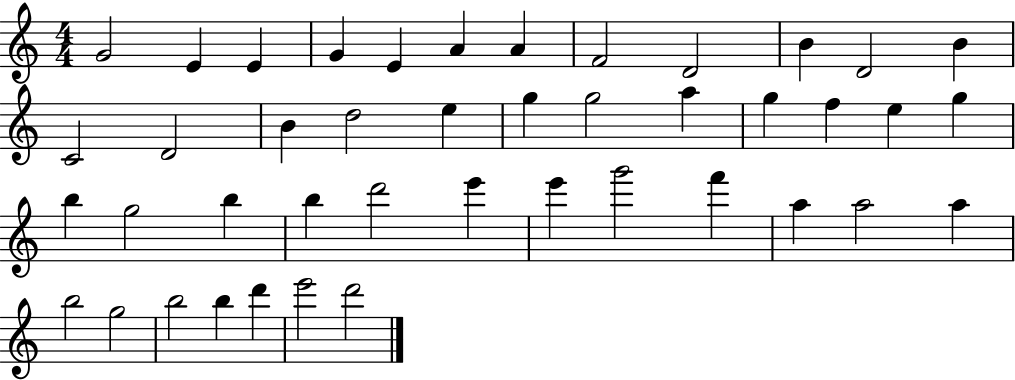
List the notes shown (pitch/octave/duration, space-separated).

G4/h E4/q E4/q G4/q E4/q A4/q A4/q F4/h D4/h B4/q D4/h B4/q C4/h D4/h B4/q D5/h E5/q G5/q G5/h A5/q G5/q F5/q E5/q G5/q B5/q G5/h B5/q B5/q D6/h E6/q E6/q G6/h F6/q A5/q A5/h A5/q B5/h G5/h B5/h B5/q D6/q E6/h D6/h